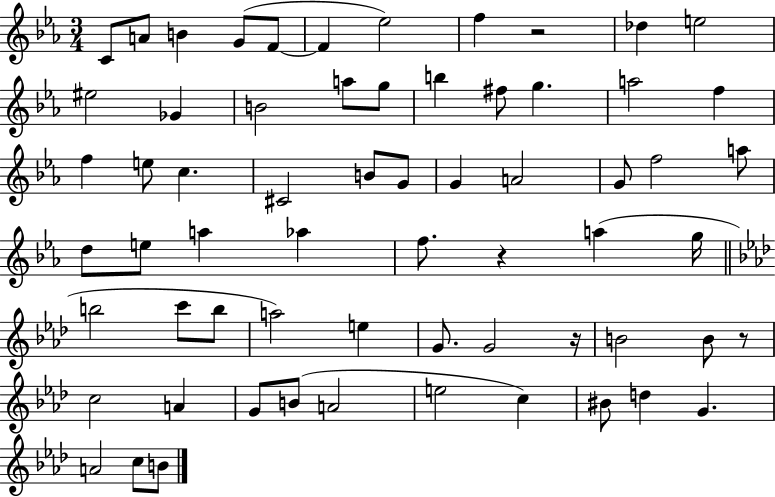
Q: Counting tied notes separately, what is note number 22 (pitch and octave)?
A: E5